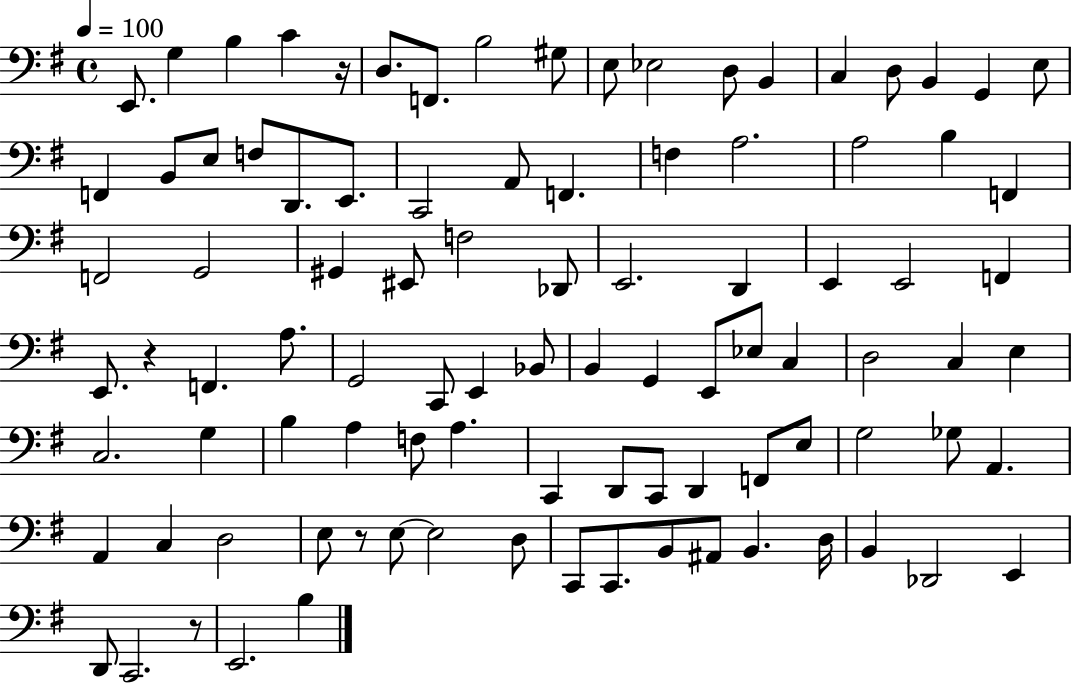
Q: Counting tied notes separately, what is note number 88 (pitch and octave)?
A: E2